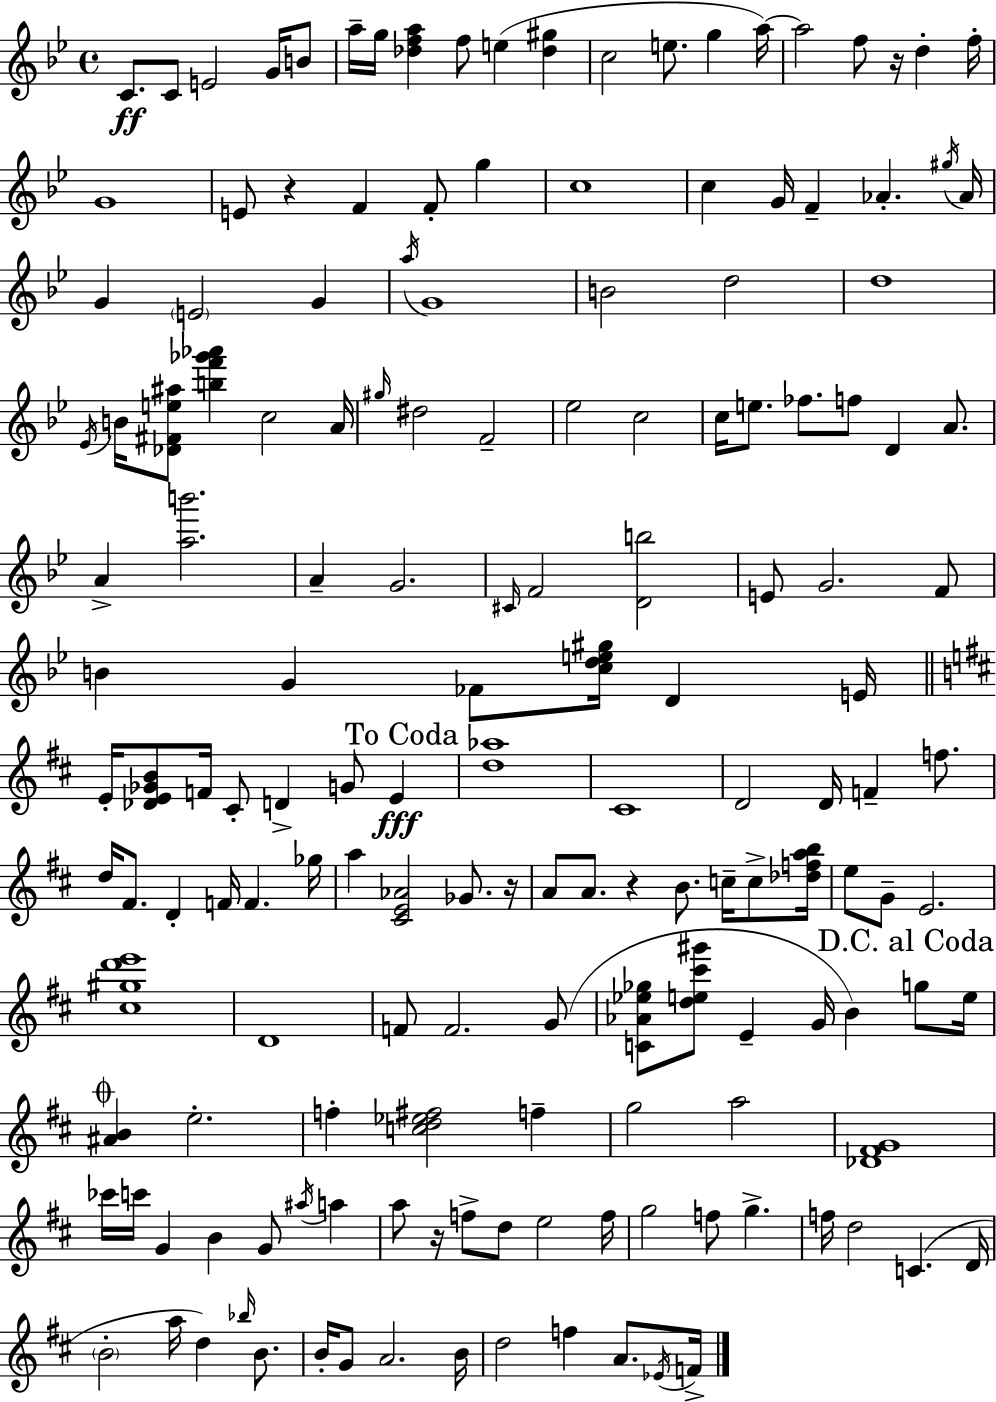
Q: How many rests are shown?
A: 5